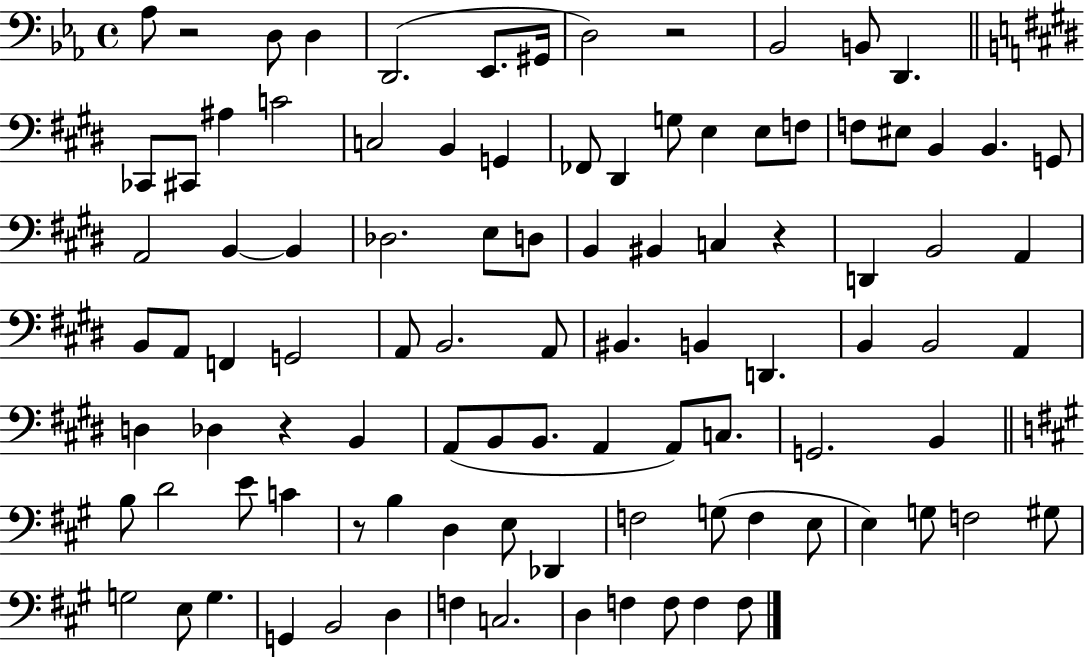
X:1
T:
M:C
L:1/8
K:Eb clef=bass
A, z4 D, D,2 | (D,,6 E,,3/2 ^G,,/2 | D,4) z4 | B,,4 =B,, D,,3 ||
K:E clef=bass
_C,, ^C,, ^A,2 =C4 | =C,4 B,,2 =G,,2 | _F,, D,,2 =G, E,2 E, =F, | =F, ^E, B,,2 B,,3 =G,, |
A,,4 B,,2- B,,2 | _D,6 E, =D, | B,,2 ^B,,2 =C,2 z2 | =D,,2 B,,4 A,,2 |
B,, A,, =F,,2 =G,,4 | A,, B,,6 A,, | ^B,,3 =B,,2 =D,,3 | B,,2 B,,4 A,,2 |
=D,2 _D,2 z2 B,,2 | (A,, B,, B,,3/2 A,,2 A,,) =C,3/2 | =G,,6 B,,2 ||
K:A clef=bass
B, D4 E =C2 | z B,2 D,2 E, _D,,2 | =F,4 (=G, =F,2 E, | E,2) =G, =F,4 ^G, |
=G,4 E, =G,3 | =G,,2 B,,4 D,2 | =F,2 =C,6 | D,2 =F,2 =F, =F,2 =F, |]